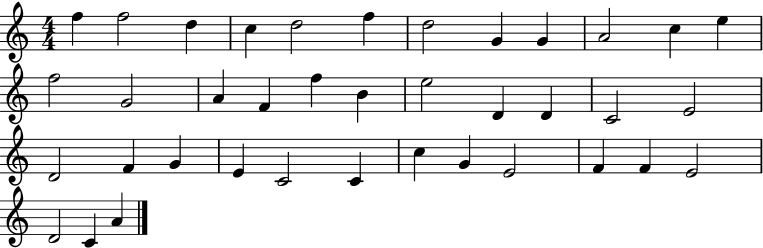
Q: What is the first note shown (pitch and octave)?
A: F5